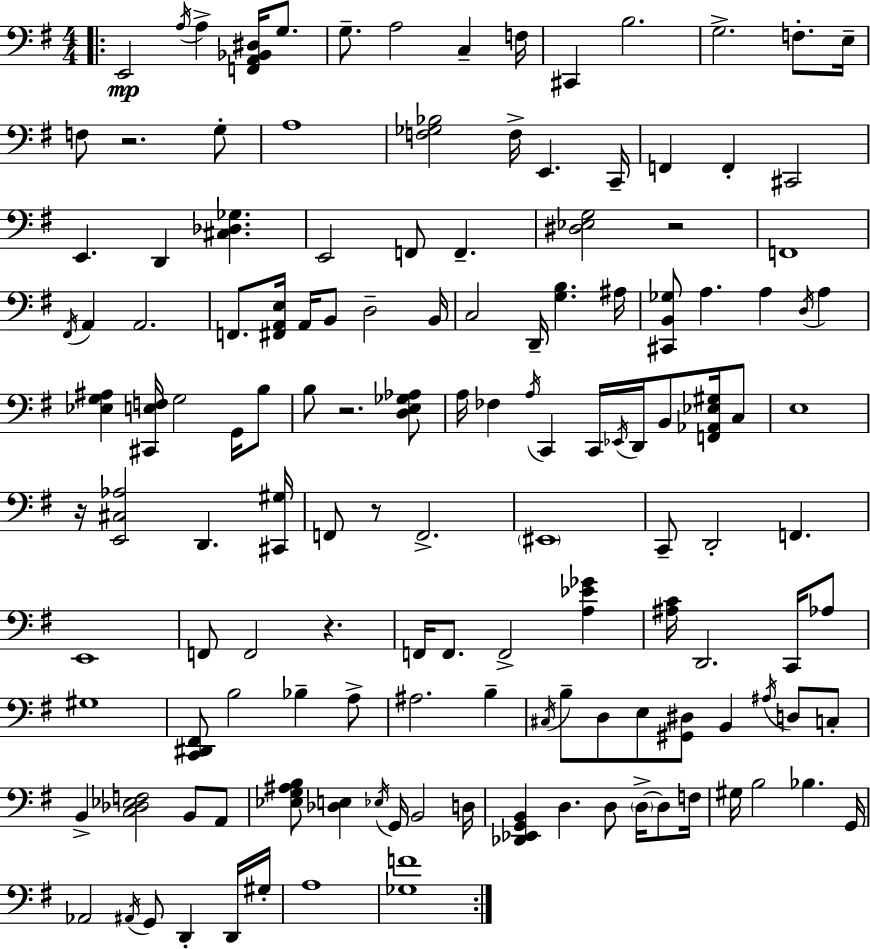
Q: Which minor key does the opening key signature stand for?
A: E minor